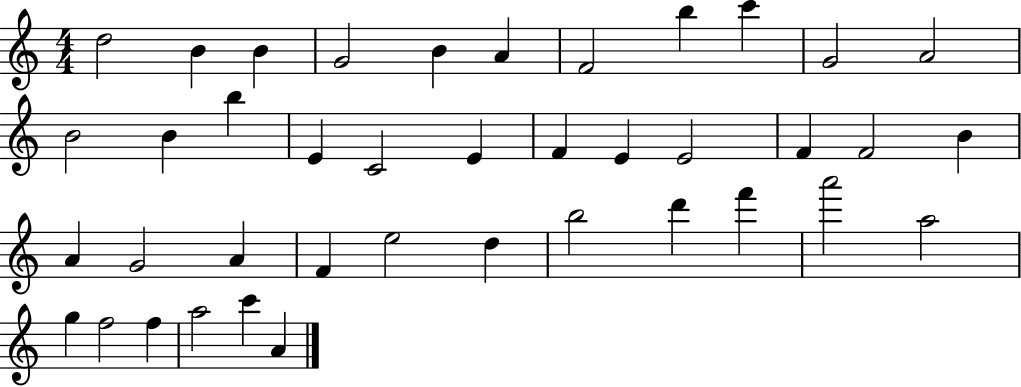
X:1
T:
M:4/4
L:1/8
K:C
d4 B2 B2 | G4 B2 A2 | F4 b2 c'2 | G4 A4 |
B4 B2 b2 | E2 C4 E2 | F2 E2 E4 | F2 F4 B2 |
A2 G4 A2 | F2 e4 d2 | b4 d'2 f'2 | a'4 a4 |
g2 f4 f2 | a4 c'2 A2 |]